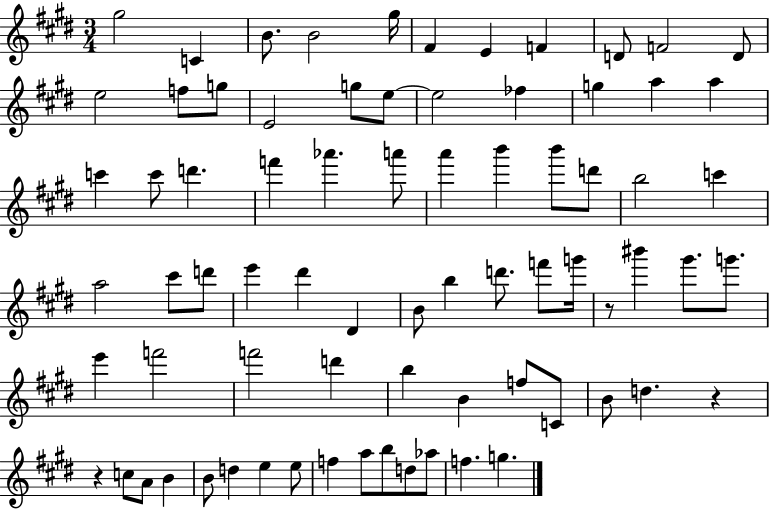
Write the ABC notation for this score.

X:1
T:
M:3/4
L:1/8
K:E
g4 =C2 | B3/2 B4 g/2 | F2 E2 =F2 | =D =F4 =D |
e4 =f =g | E4 =g e- | e4 _f2 | =g2 a2 a2 |
=c'2 =c' =d'3 | =f'2 _a'3 =a' | a'2 b'2 b' =d' | b4 =c'2 |
a4 c' =d' | e'2 d'2 D2 | B b2 =d'3/2 =f' =g'/2 | z ^b'2 g'3/2 =g'3/2 |
e'2 =f'4 | =f'4 =d'2 | b2 B2 =f =C | B =d3 z2 |
z2 =c A B2 | B =d2 e2 e | =f2 a b =d _a | =f3 =g3 |]